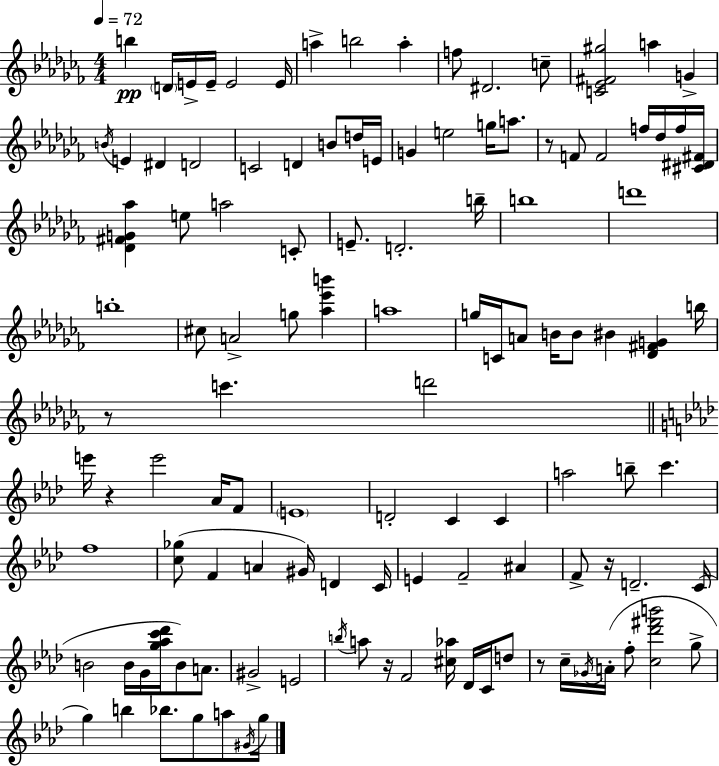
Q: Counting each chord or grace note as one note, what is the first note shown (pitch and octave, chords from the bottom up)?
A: B5